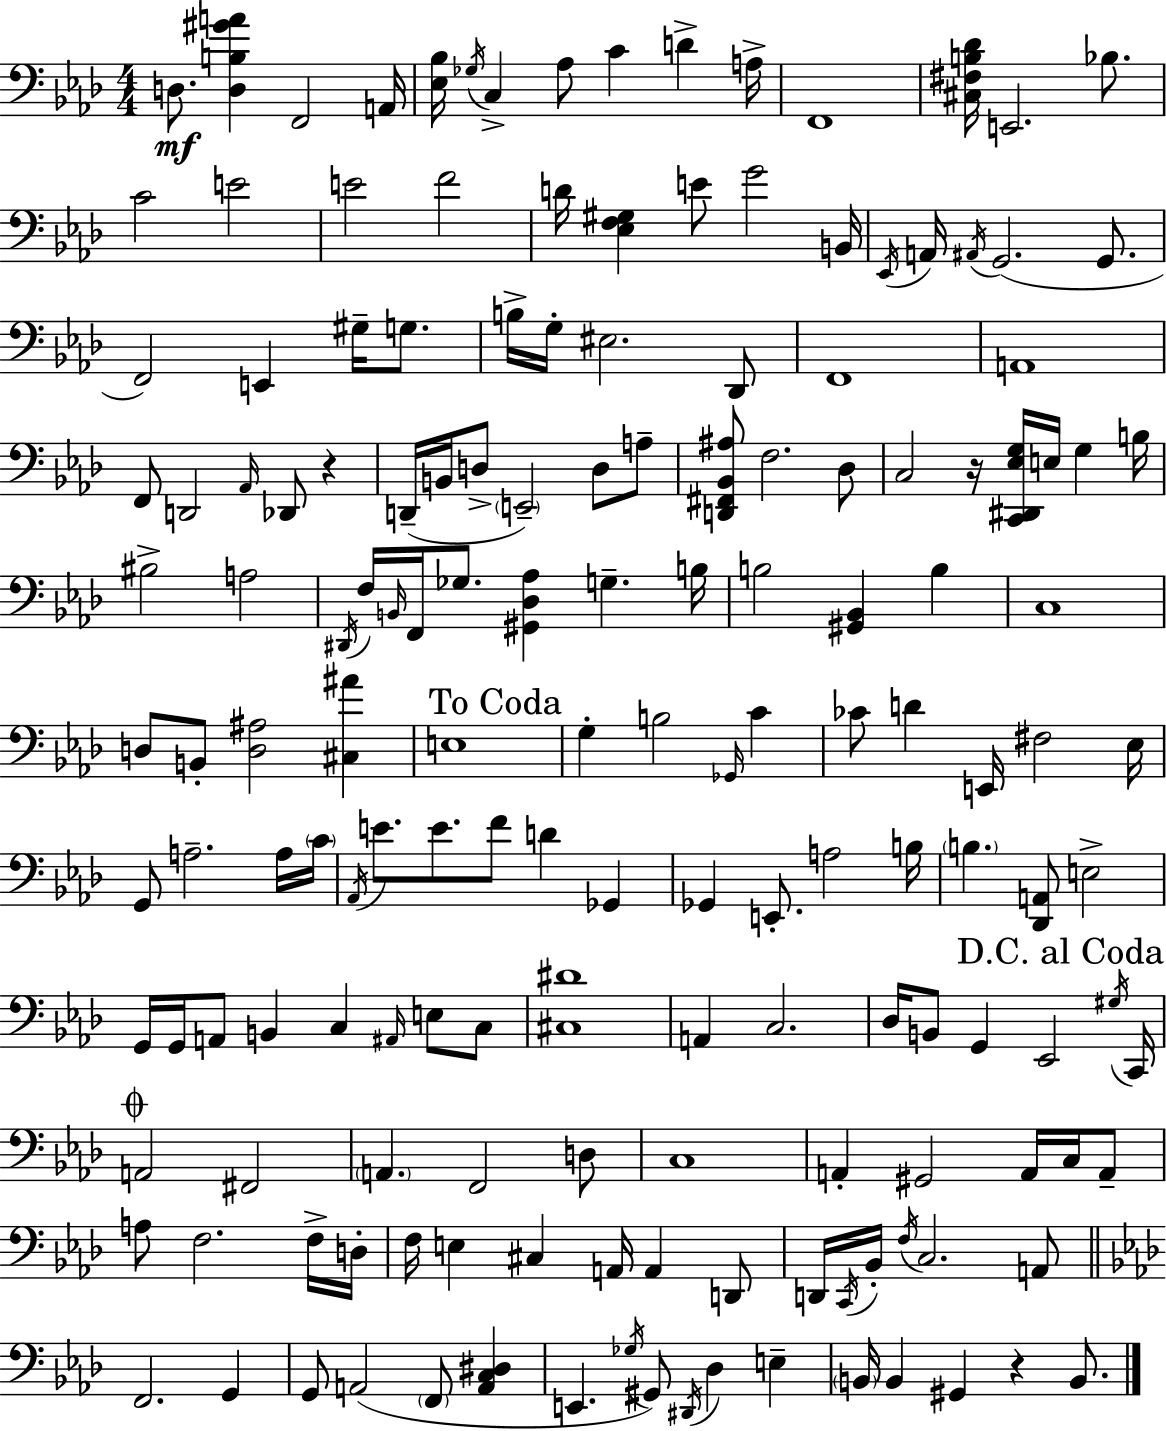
{
  \clef bass
  \numericTimeSignature
  \time 4/4
  \key aes \major
  d8.\mf <d b gis' a'>4 f,2 a,16 | <ees bes>16 \acciaccatura { ges16 } c4-> aes8 c'4 d'4-> a16-> | f,1 | <cis fis b des'>16 e,2. bes8. | \break c'2 e'2 | e'2 f'2 | d'16 <ees f gis>4 e'8 g'2 b,16 | \acciaccatura { ees,16 } a,16 \acciaccatura { ais,16 } g,2.( g,8. | \break f,2) e,4 gis16-- g8. | b16-> g16-. eis2. des,8 | f,1 | a,1 | \break f,8 d,2 \grace { aes,16 } des,8 r4 | d,16--( b,16 d8-> \parenthesize e,2--) d8 a8-- | <d, fis, bes, ais>8 f2. des8 | c2 r16 <c, dis, ees g>16 e16 g4 b16 | \break bis2-> a2 | \acciaccatura { dis,16 } f16 \grace { b,16 } f,16 ges8. <gis, des aes>4 g4.-- b16 | b2 <gis, bes,>4 b4 | c1 | \break d8 b,8-. <d ais>2 <cis ais'>4 | e1 | \once \override Score.RehearsalMark.break-visibility = #begin-of-line-invisible \once \override Score.RehearsalMark.self-alignment-X = #RIGHT \mark "To Coda" g4-. b2 \grace { ges,16 } c'4 | ces'8 d'4 e,16 fis2 ees16 | \break g,8 a2.-- a16 \parenthesize c'16 | \acciaccatura { aes,16 } e'8. e'8. f'8 d'4 ges,4 | ges,4 e,8.-. a2 b16 | \parenthesize b4. <des, a,>8 e2-> | \break g,16 g,16 a,8 b,4 c4 \grace { ais,16 } e8 c8 | <cis dis'>1 | a,4 c2. | des16 b,8 g,4 ees,2 \acciaccatura { gis16 } c,16 | \break \once \override Score.RehearsalMark.break-visibility = #begin-of-line-invisible \once \override Score.RehearsalMark.self-alignment-X = #RIGHT \mark "D.C. al Coda" <>^\markup { \musicglyph "scripts.coda" } a,2 fis,2 | \parenthesize a,4. f,2 d8 | c1 | a,4-. gis,2 a,16 c16 a,8-- | \break a8 f2. f16-> d16-. | f16 e4 cis4 a,16 a,4 d,8 | d,16 \acciaccatura { c,16 } bes,16-. \acciaccatura { f16 } c2. a,8 | \bar "||" \break \key aes \major f,2. g,4 | g,8 a,2( \parenthesize f,8 <a, c dis>4 | e,4. \acciaccatura { ges16 } gis,8) \acciaccatura { dis,16 } des4 e4-- | \parenthesize b,16 b,4 gis,4 r4 b,8. | \break \bar "|."
}